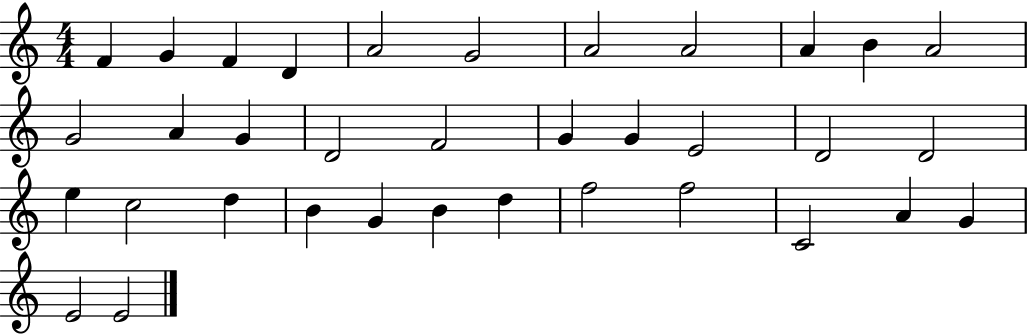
X:1
T:
M:4/4
L:1/8
K:C
F2 G2 F2 D2 | A4 G4 | A4 A4 | A2 B2 A4 |
G4 A2 G2 | D4 F4 | G2 G2 E4 | D4 D4 |
e2 c4 d2 | B2 G2 B2 d2 | f4 f4 | C4 A2 G2 |
E4 E4 |]